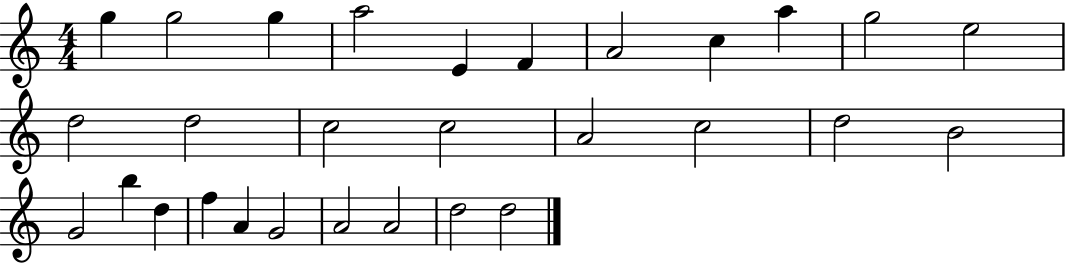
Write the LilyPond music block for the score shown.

{
  \clef treble
  \numericTimeSignature
  \time 4/4
  \key c \major
  g''4 g''2 g''4 | a''2 e'4 f'4 | a'2 c''4 a''4 | g''2 e''2 | \break d''2 d''2 | c''2 c''2 | a'2 c''2 | d''2 b'2 | \break g'2 b''4 d''4 | f''4 a'4 g'2 | a'2 a'2 | d''2 d''2 | \break \bar "|."
}